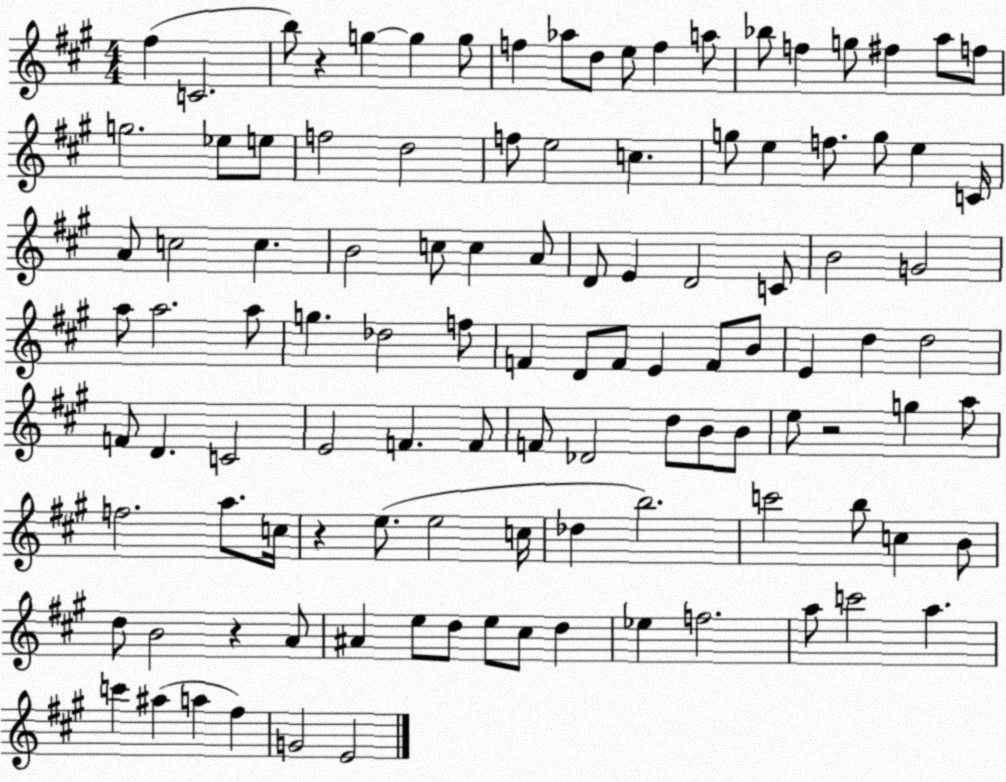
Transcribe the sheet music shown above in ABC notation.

X:1
T:
M:4/4
L:1/8
K:A
(f2 =C6 | b) z2 =g2- =g2 =g | =f2 _a d e =f2 =a | _b =f2 =g ^f2 a =f |
=g6 _e =e | =f4 d4 | =f e4 =c3 | =g e2 =f3/2 =g e2 =C/2 |
A =c4 =c3 | B4 =c =c2 A | D E2 D4 =C | B4 =G4 |
a a6 a | =g3 _d4 =f | =F2 D =F E2 =F B | E2 d2 d4 |
=F D3 =C4 | E4 =F3 =F | =F _D4 =d B B | e z4 =g2 a |
=f6 a3/2 =c/2 | z2 (e3/2 e4 =c/2 | _d2 b6) | =c'4 b =c2 B |
d B4 z2 A | ^A2 e d e c d2 | _e2 =f6 | a =c'4 a3 |
=c'2 (^a2 =a2 f2) | =G4 E4 |]